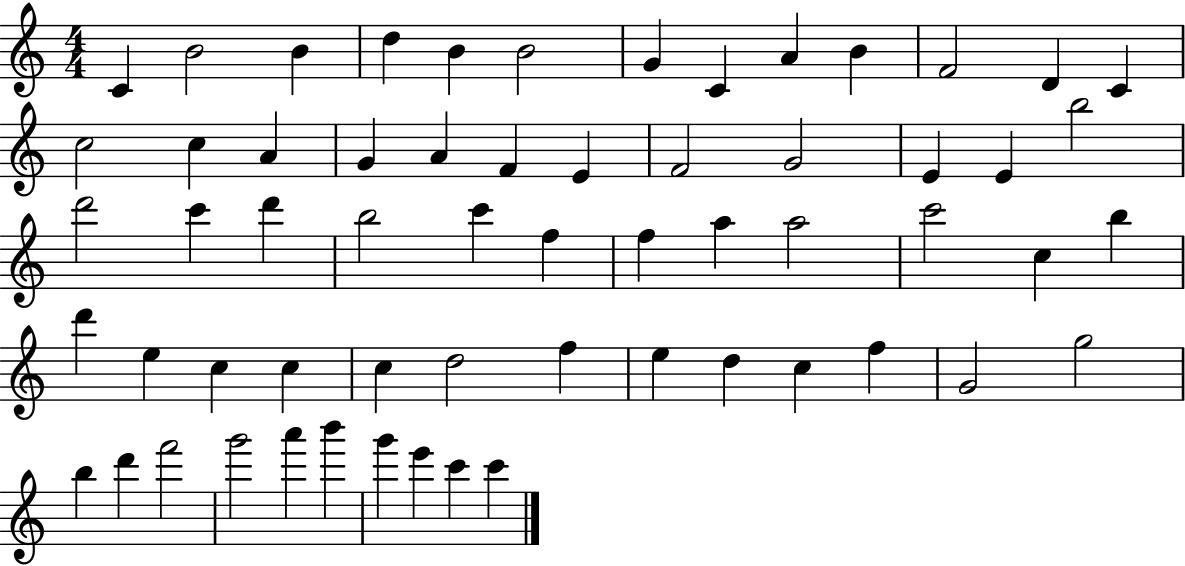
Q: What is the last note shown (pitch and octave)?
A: C6